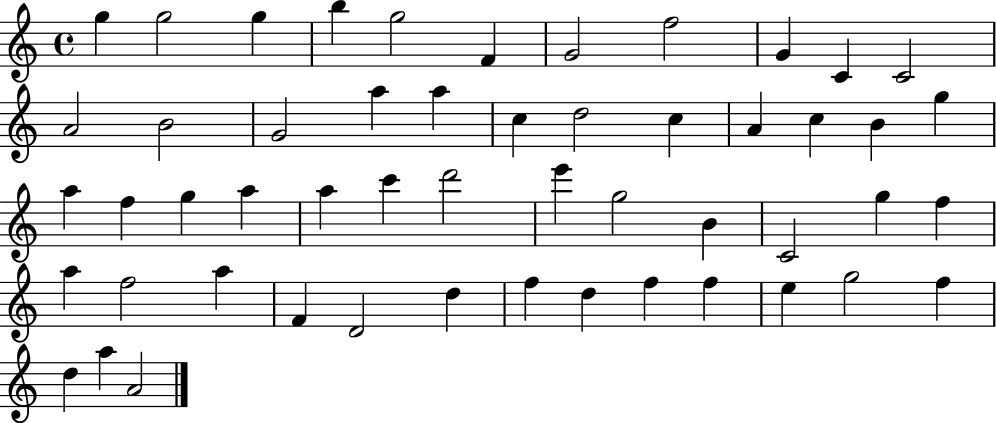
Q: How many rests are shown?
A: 0